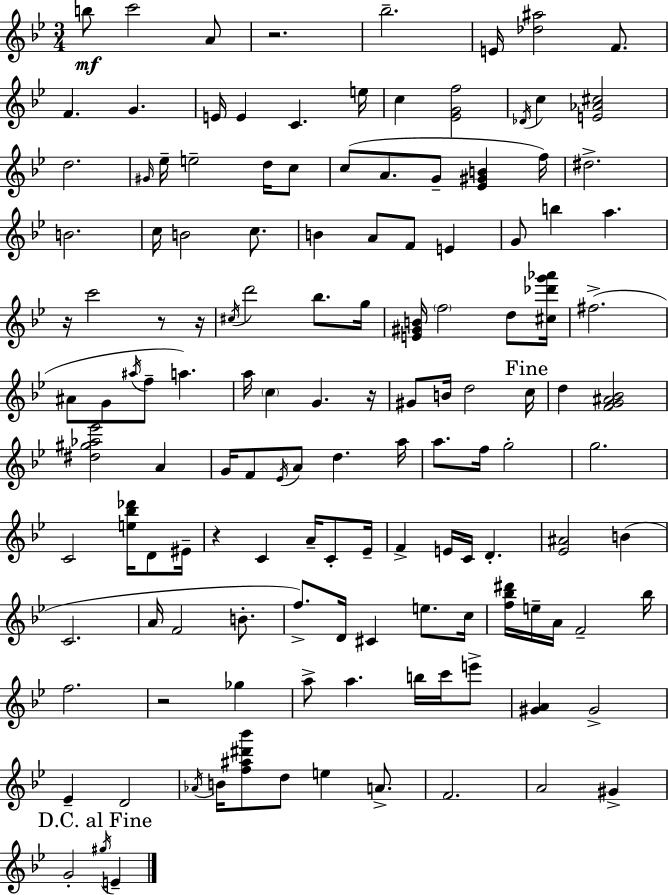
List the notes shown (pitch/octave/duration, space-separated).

B5/e C6/h A4/e R/h. Bb5/h. E4/s [Db5,A#5]/h F4/e. F4/q. G4/q. E4/s E4/q C4/q. E5/s C5/q [Eb4,G4,F5]/h {Db4/s} C5/q [E4,Ab4,C#5]/h D5/h. {G#4/s} Eb5/s E5/h D5/s C5/e C5/e A4/e. G4/e [Eb4,G#4,B4]/q F5/s D#5/h. B4/h. C5/s B4/h C5/e. B4/q A4/e F4/e E4/q G4/e B5/q A5/q. R/s C6/h R/e R/s {C#5/s} D6/h Bb5/e. G5/s [E4,G#4,B4]/s F5/h D5/e [C#5,Db6,G6,Ab6]/s F#5/h. A#4/e G4/e {A#5/s} F5/e A5/q. A5/s C5/q G4/q. R/s G#4/e B4/s D5/h C5/s D5/q [F4,G4,A#4,Bb4]/h [D#5,G#5,Ab5,Eb6]/h A4/q G4/s F4/e {Eb4/s} A4/e D5/q. A5/s A5/e. F5/s G5/h G5/h. C4/h [E5,Bb5,Db6]/s D4/e E#4/s R/q C4/q A4/s C4/e Eb4/s F4/q E4/s C4/s D4/q. [Eb4,A#4]/h B4/q C4/h. A4/s F4/h B4/e. F5/e. D4/s C#4/q E5/e. C5/s [F5,Bb5,D#6]/s E5/s A4/s F4/h Bb5/s F5/h. R/h Gb5/q A5/e A5/q. B5/s C6/s E6/e [G#4,A4]/q G#4/h Eb4/q D4/h {Ab4/s} B4/s [F5,A#5,D#6,Bb6]/e D5/e E5/q A4/e. F4/h. A4/h G#4/q G4/h {G#5/s} E4/q